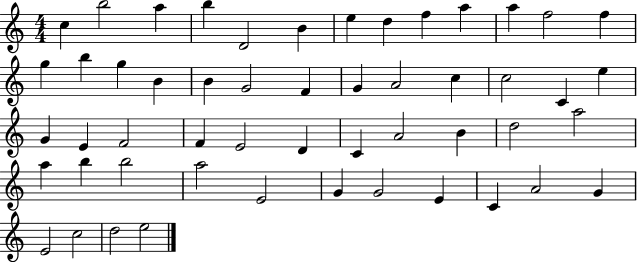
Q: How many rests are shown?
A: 0